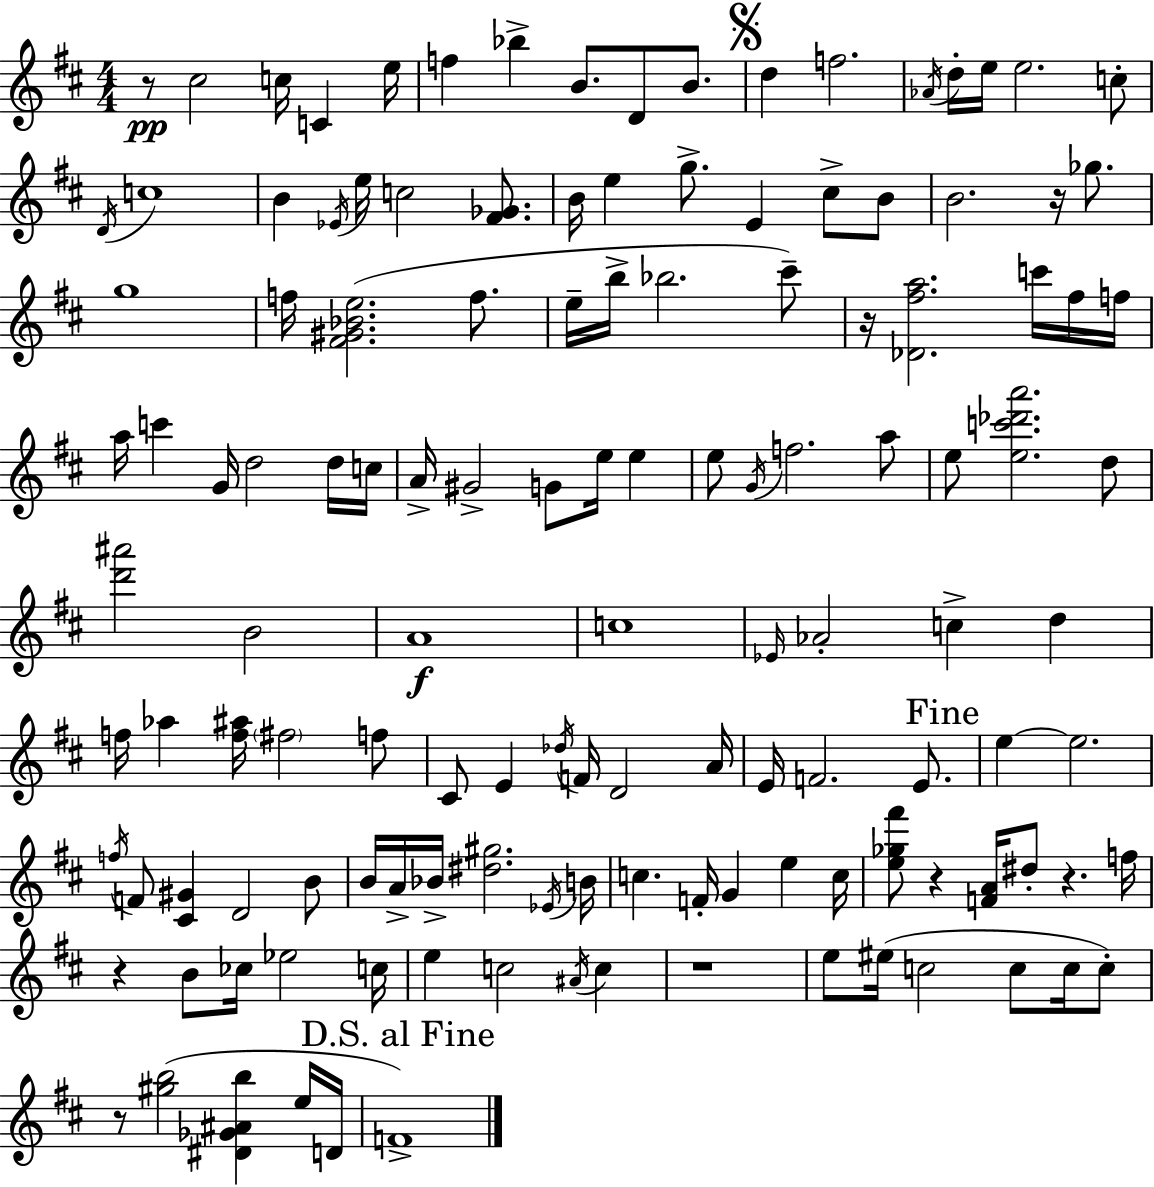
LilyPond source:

{
  \clef treble
  \numericTimeSignature
  \time 4/4
  \key d \major
  r8\pp cis''2 c''16 c'4 e''16 | f''4 bes''4-> b'8. d'8 b'8. | \mark \markup { \musicglyph "scripts.segno" } d''4 f''2. | \acciaccatura { aes'16 } d''16-. e''16 e''2. c''8-. | \break \acciaccatura { d'16 } c''1 | b'4 \acciaccatura { ees'16 } e''16 c''2 <fis' ges'>8. | b'16 e''4 g''8.-> e'4 cis''8-> b'8 | b'2. r16 ges''8. | \break g''1 | f''16 <fis' gis' bes' e''>2.( f''8. | e''16-- b''16-> bes''2. cis'''8--) | r16 <des' fis'' a''>2. c'''16 fis''16 f''16 | \break a''16 c'''4 g'16 d''2 d''16 c''16 | a'16-> gis'2-> g'8 e''16 e''4 | e''8 \acciaccatura { g'16 } f''2. a''8 | e''8 <e'' c''' des''' a'''>2. d''8 | \break <d''' ais'''>2 b'2 | a'1\f | c''1 | \grace { ees'16 } aes'2-. c''4-> d''4 | \break f''16 aes''4 <f'' ais''>16 \parenthesize fis''2 f''8 | cis'8 e'4 \acciaccatura { des''16 } f'16 d'2 a'16 | e'16 f'2. e'8. | \once \override Score.RehearsalMark.break-visibility = #begin-of-line-invisible \once \override Score.RehearsalMark.self-alignment-X = #RIGHT \mark "Fine" e''4~ e''2. | \break \acciaccatura { f''16 } f'8 <cis' gis'>4 d'2 b'8 | b'16 a'16-> bes'16-> <dis'' gis''>2. \acciaccatura { ees'16 } b'16 | c''4. f'16-. g'4 e''4 c''16 | <e'' ges'' fis'''>8 r4 <f' a'>16 dis''8-. r4. f''16 | \break r4 b'8 ces''16 ees''2 c''16 | e''4 c''2 \acciaccatura { ais'16 } c''4 | r1 | e''8 eis''16( c''2 c''8 c''16 c''8-.) | \break r8 <gis'' b''>2( <dis' ges' ais' b''>4 e''16 d'16 | f'1->) | \once \override Score.RehearsalMark.break-visibility = #begin-of-line-invisible \once \override Score.RehearsalMark.self-alignment-X = #RIGHT \mark "D.S. al Fine" \bar "|."
}